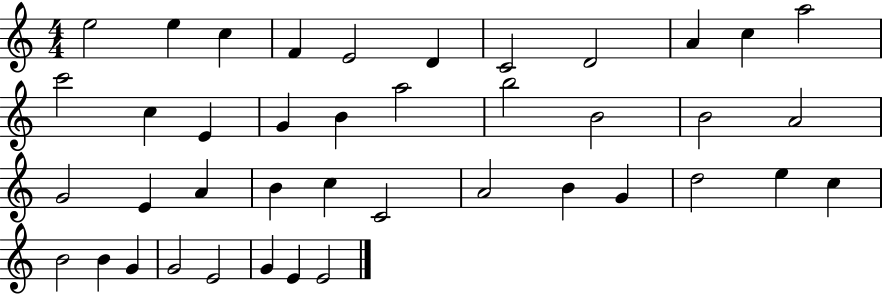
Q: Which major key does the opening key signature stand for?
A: C major